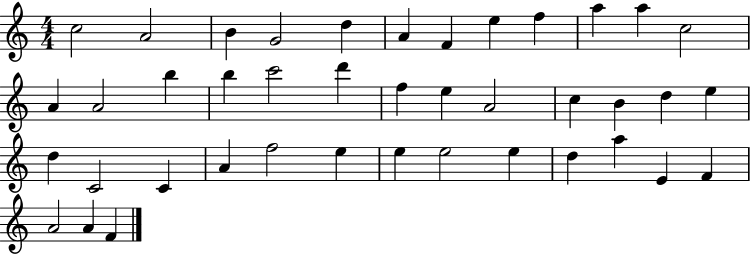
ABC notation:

X:1
T:
M:4/4
L:1/8
K:C
c4 A4 | B2 G4 d2 | A2 F2 e2 f2 | a2 a2 c4 |
A2 A4 b2 | b2 c'4 d'2 | f2 e2 A4 | c2 B2 d2 e2 |
d2 C4 C2 | A2 f4 e2 | e2 e4 e2 | d2 a2 E2 F2 |
A4 A2 F2 |]